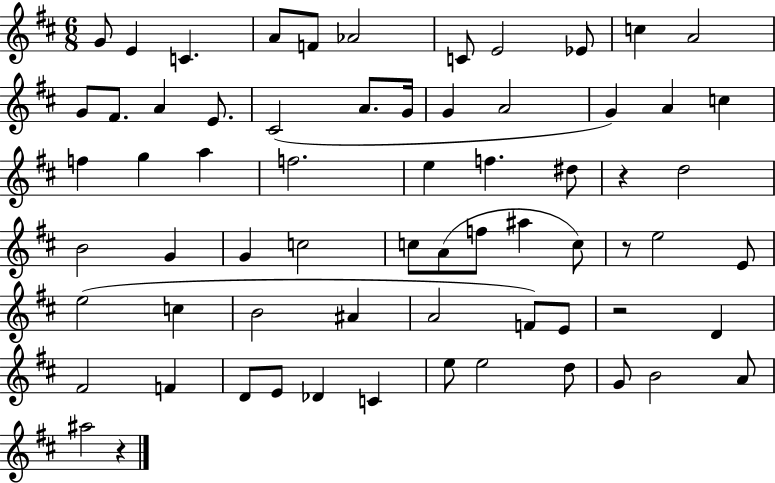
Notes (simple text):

G4/e E4/q C4/q. A4/e F4/e Ab4/h C4/e E4/h Eb4/e C5/q A4/h G4/e F#4/e. A4/q E4/e. C#4/h A4/e. G4/s G4/q A4/h G4/q A4/q C5/q F5/q G5/q A5/q F5/h. E5/q F5/q. D#5/e R/q D5/h B4/h G4/q G4/q C5/h C5/e A4/e F5/e A#5/q C5/e R/e E5/h E4/e E5/h C5/q B4/h A#4/q A4/h F4/e E4/e R/h D4/q F#4/h F4/q D4/e E4/e Db4/q C4/q E5/e E5/h D5/e G4/e B4/h A4/e A#5/h R/q